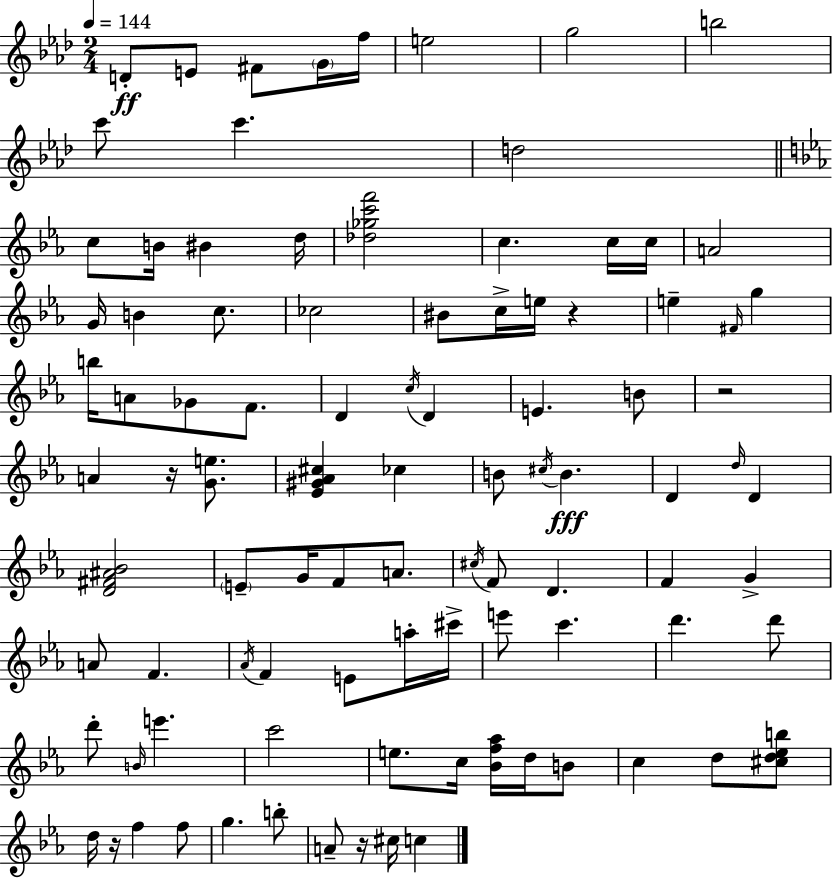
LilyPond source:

{
  \clef treble
  \numericTimeSignature
  \time 2/4
  \key f \minor
  \tempo 4 = 144
  d'8-.\ff e'8 fis'8 \parenthesize g'16 f''16 | e''2 | g''2 | b''2 | \break c'''8 c'''4. | d''2 | \bar "||" \break \key ees \major c''8 b'16 bis'4 d''16 | <des'' ges'' c''' f'''>2 | c''4. c''16 c''16 | a'2 | \break g'16 b'4 c''8. | ces''2 | bis'8 c''16-> e''16 r4 | e''4-- \grace { fis'16 } g''4 | \break b''16 a'8 ges'8 f'8. | d'4 \acciaccatura { c''16 } d'4 | e'4. b'8 | r2 | \break a'4 r16 <g' e''>8. | <ees' gis' aes' cis''>4 ces''4 | b'8 \acciaccatura { cis''16 }\fff b'4. | d'4 \grace { d''16 } d'4 | \break <d' fis' ais' bes'>2 | \parenthesize e'8-- g'16 f'8 a'8. | \acciaccatura { cis''16 } f'8 d'4. | f'4 g'4-> | \break a'8 f'4. | \acciaccatura { aes'16 } f'4 e'8 a''16-. cis'''16-> | e'''8 c'''4. | d'''4. d'''8 | \break d'''8-. \grace { b'16 } e'''4. | c'''2 | e''8. c''16 <bes' f'' aes''>16 d''16 b'8 | c''4 d''8 <cis'' d'' ees'' b''>8 | \break d''16 r16 f''4 f''8 | g''4. b''8-. | a'8-- r16 cis''16 c''4 | \bar "|."
}